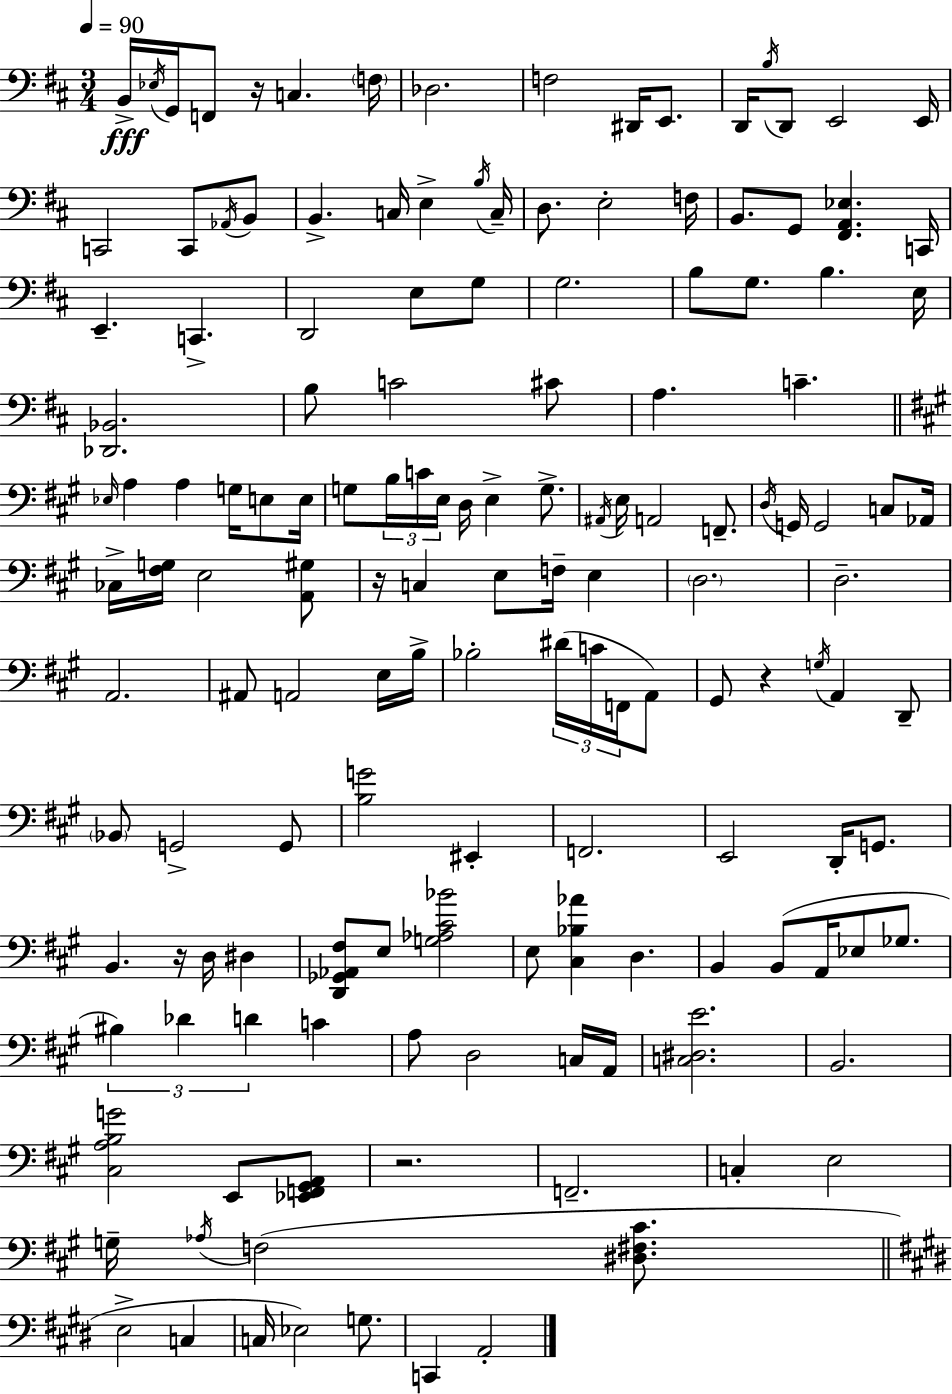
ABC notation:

X:1
T:
M:3/4
L:1/8
Q:1/4=90
K:D clef=bass
!fff!!accent!B,,/2 {/_E,/2} G,,/2 =F,, z/2 =C,3 =F,/2 | _D,6 | =F,4 ^D,,/2 E,,3/2 | D,,/2 {/B,/2} D,, E,,4 E,,/2 |
=C,,4 =C,, {/_A,,/2} B,, | !accent!B,,3 =C,/2 !accent!E,2 {/B,/2} !tenuto!=C,/2 | D,3/2 .E,4 =F,/2 | B,,3/2 G,, [F,,A,,_E,]3 =C,,/2 |
!tenuto!E,,3 !accent!=C,,3 | D,,4 E, G, | G,6 | B, G,3/2 B,3 E,/2 |
[_D,,_B,,]6 | B, =C4 ^C | A,3 !tenuto!=C3 ||
K:A clef=bass
{_E,/2} A,2 A,2 =G,/2 =E, =E,/2 | =G, (3B,/2 =C/2 E,/2 D,/2 !accent!E,2 !accent!=G,3/2 | {/^A,,/2} E,/2 =A,,4 !tenuto!=F,,3/2 | {/D,/2} =G,,/2 =G,,4 =C, _A,,/2 |
!accent!_C,/2 [F,=G,]/2 E,4 [A,,^G,] | z/2 =C,2 E, !tenuto!=F,/2 E,2 | D,6 | !tenuto!D,6 |
A,,6 | ^A,, =A,,4 E,/2 !accent!B,/2 | ._B,4 (3(^D/2 =C/2 =F,,/2 A,,) | G,, z2 {/=G,/2} A,,2 !tenuto!D,, |
_B,, !accent!=G,,4 =G,, | [B,=G]4 .^E,,2 | =F,,6 | E,,4 .D,,/2 =G,,3/2 |
B,,3 z/2 D,/2 ^D,2 | [D,,_G,,_A,,F,] E, [=G,_A,C_B]4 | E, [C,_B,_A]2 D,3 | B,,2 (B,, A,,/2 _E, _G,3/2 |
(3^B,2) _D2 =D2 =C2 | A, D,4 =C,/2 A,,/2 | [=C,^D,E]6 | B,,6 |
[C,A,B,=G]4 E,, [_E,,=F,,^G,,A,,] | z6 | !tenuto!=F,,6 | .=C,2 E,4 |
!tenuto!=G,/2 {/_A,/2} (=F,4 [^D,^F,C]3/2 ||
K:E clef=bass
!accent!E,4 =C,2 | =C,/2 _E,4) =G,3/2 | =C,,2 .A,,4 |]